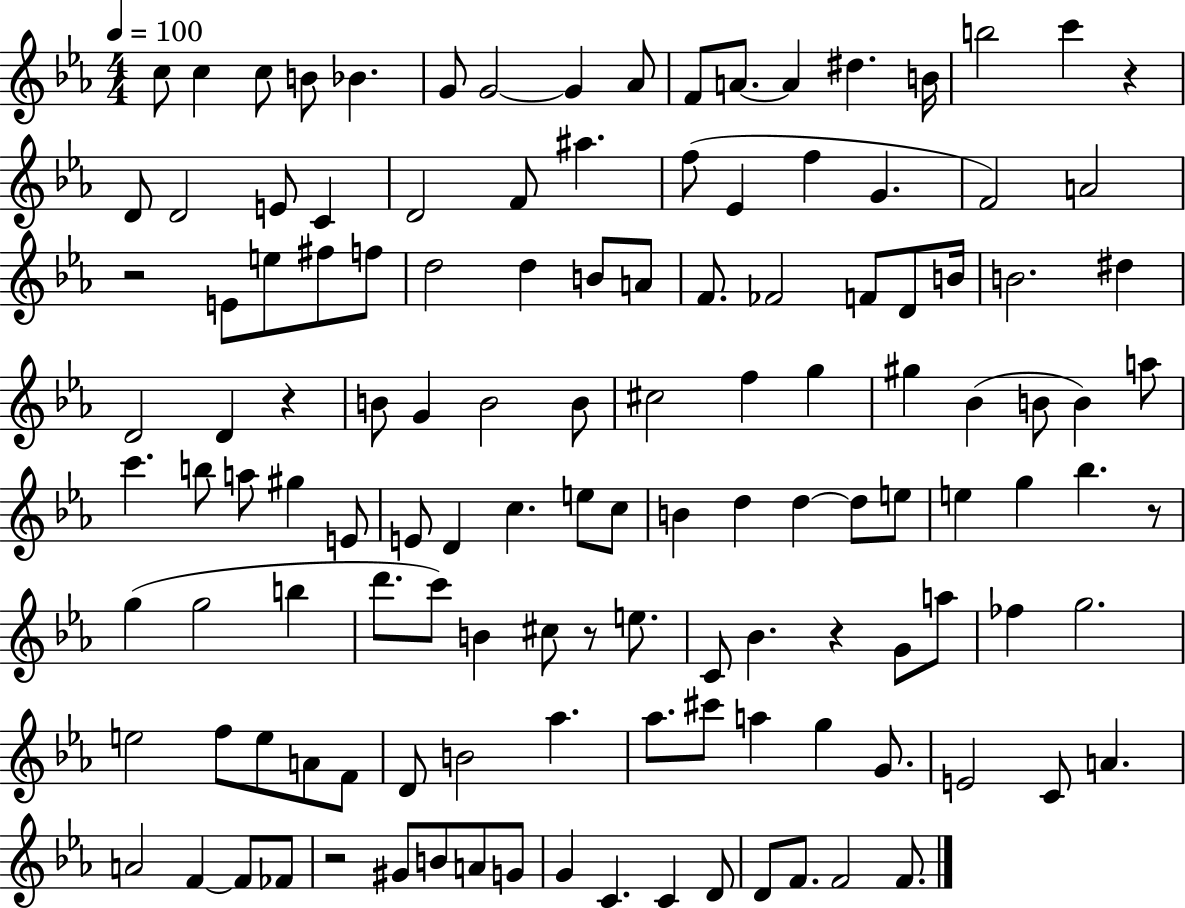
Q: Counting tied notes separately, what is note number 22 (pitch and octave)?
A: F4